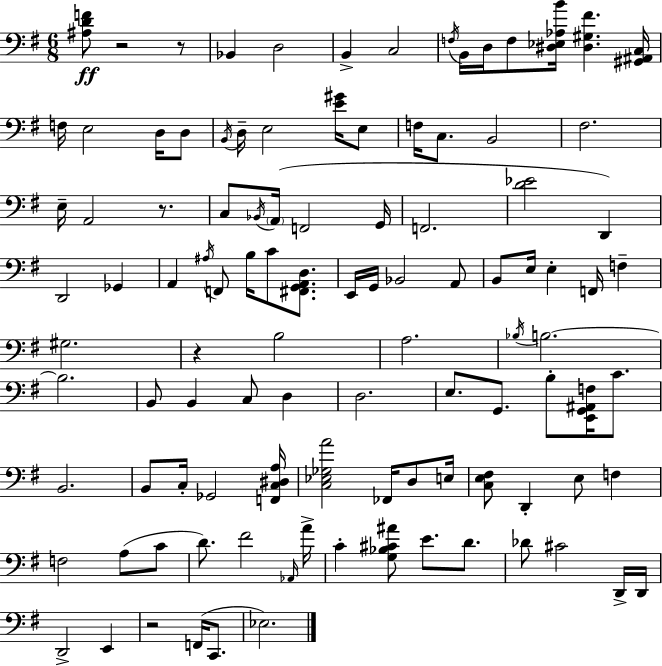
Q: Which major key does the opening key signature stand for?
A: G major